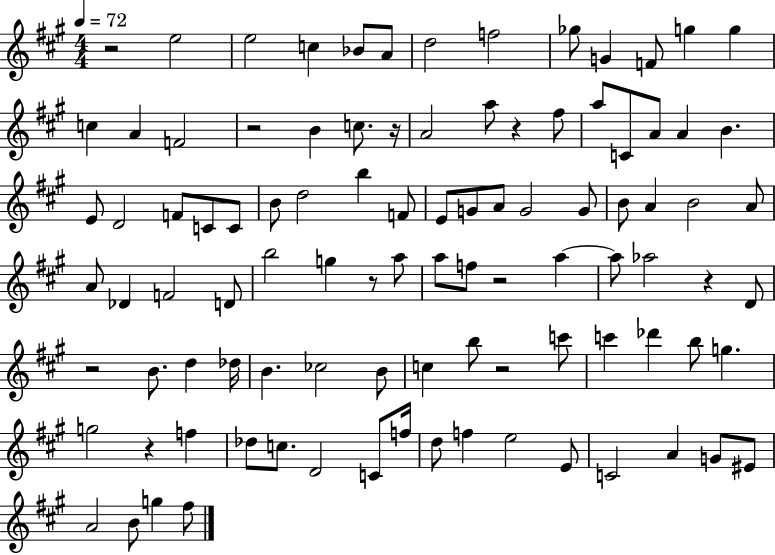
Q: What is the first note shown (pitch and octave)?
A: E5